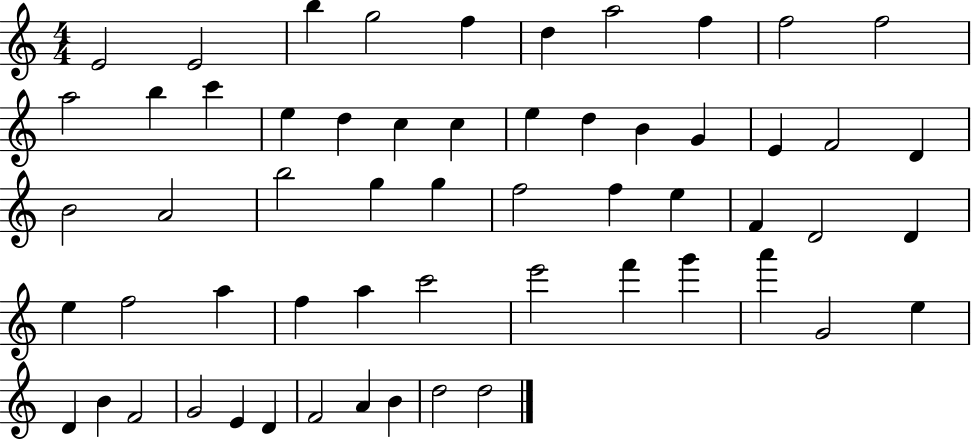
E4/h E4/h B5/q G5/h F5/q D5/q A5/h F5/q F5/h F5/h A5/h B5/q C6/q E5/q D5/q C5/q C5/q E5/q D5/q B4/q G4/q E4/q F4/h D4/q B4/h A4/h B5/h G5/q G5/q F5/h F5/q E5/q F4/q D4/h D4/q E5/q F5/h A5/q F5/q A5/q C6/h E6/h F6/q G6/q A6/q G4/h E5/q D4/q B4/q F4/h G4/h E4/q D4/q F4/h A4/q B4/q D5/h D5/h